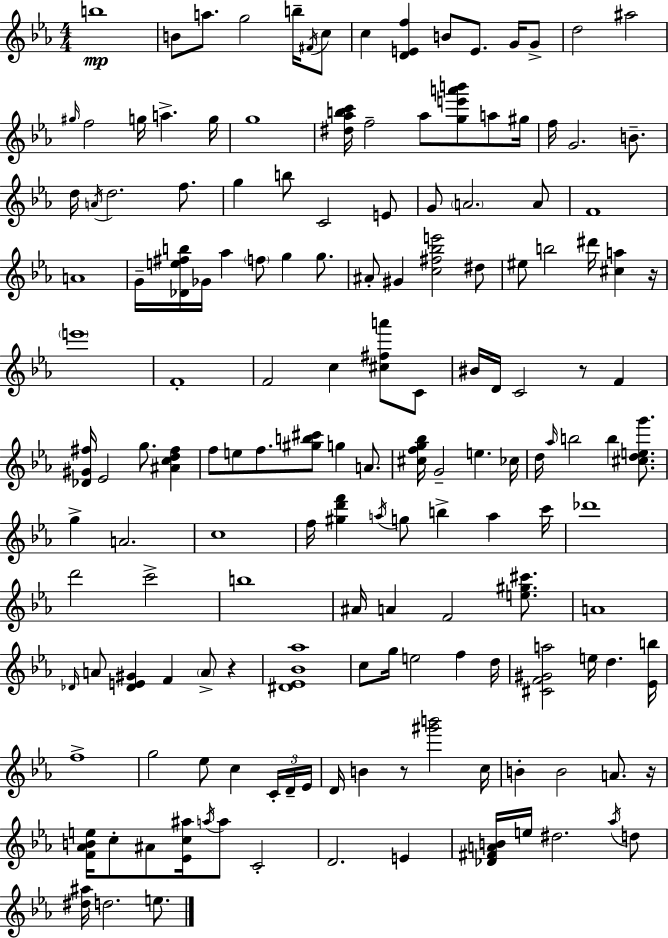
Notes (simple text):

B5/w B4/e A5/e. G5/h B5/s {F#4/s} C5/e C5/q [D4,E4,F5]/q B4/e E4/e. G4/s G4/e D5/h A#5/h {G#5/s} F5/h G5/s A5/q. G5/s G5/w [D#5,Ab5,B5,C6]/s F5/h Ab5/e [G5,E6,A6,B6]/e A5/e G#5/s F5/s G4/h. B4/e. D5/s {A4/s} D5/h. F5/e. G5/q B5/e C4/h E4/e G4/e A4/h. A4/e F4/w A4/w G4/s [Db4,E5,F#5,B5]/s Gb4/s Ab5/q F5/e G5/q G5/e. A#4/e G#4/q [C5,F#5,Bb5,E6]/h D#5/e E#5/e B5/h D#6/s [C#5,A5]/q R/s E6/w F4/w F4/h C5/q [C#5,F#5,A6]/e C4/e B#4/s D4/s C4/h R/e F4/q [Db4,G#4,F#5]/s Eb4/h G5/e. [A#4,C5,D5,F#5]/q F5/e E5/e F5/e. [G#5,B5,C#6]/e G5/q A4/e. [C#5,F5,G5,Bb5]/s G4/h E5/q. Cb5/s D5/s {Ab5/s} B5/h B5/q [C#5,D5,E5,G6]/e. G5/q A4/h. C5/w F5/s [G#5,D6,F6]/q {A5/s} G5/e B5/q A5/q C6/s Db6/w D6/h C6/h B5/w A#4/s A4/q F4/h [E5,G#5,C#6]/e. A4/w {Db4/s} A4/e [Db4,E4,G#4]/q F4/q A4/e R/q [D#4,Eb4,Bb4,Ab5]/w C5/e G5/s E5/h F5/q D5/s [C#4,F4,G#4,A5]/h E5/s D5/q. [Eb4,B5]/s F5/w G5/h Eb5/e C5/q 3(C4/s D4/s Eb4/s) D4/s B4/q R/e [G#6,B6]/h C5/s B4/q B4/h A4/e. R/s [F4,Ab4,B4,E5]/s C5/e A#4/e [Eb4,C5,A#5]/s {A5/s} A5/e C4/h D4/h. E4/q [Db4,F#4,A4,B4]/s E5/s D#5/h. {Ab5/s} D5/e [D#5,A#5]/s D5/h. E5/e.